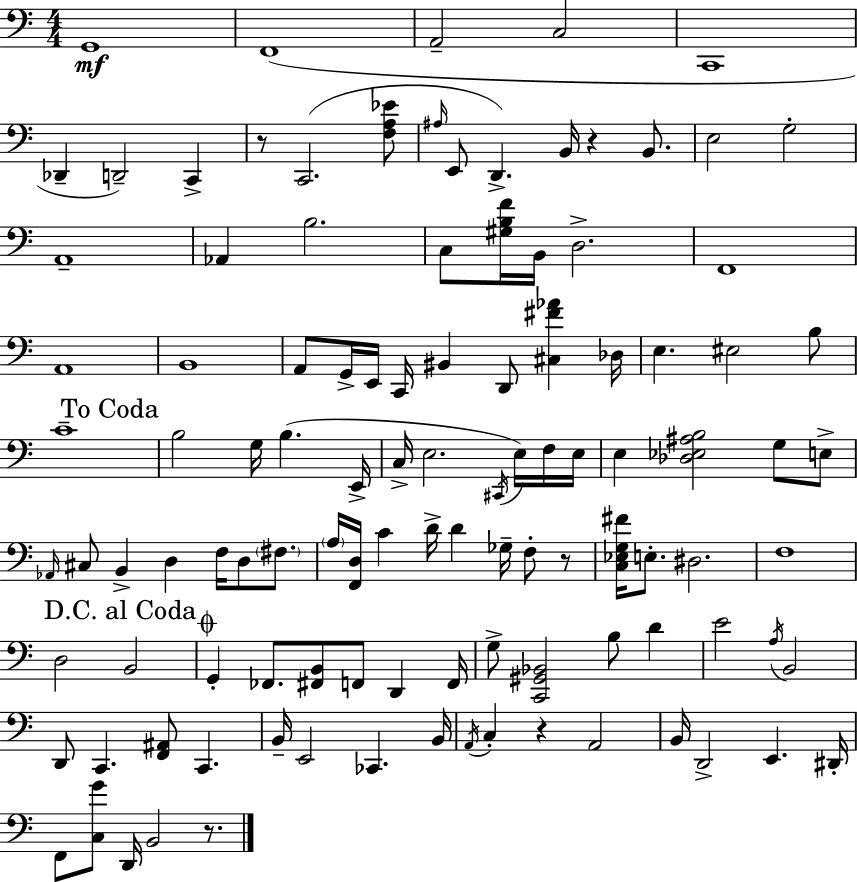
X:1
T:
M:4/4
L:1/8
K:C clef=bass
!mf!G,,8 | (F,,8 | !tenuto!A,,4 C,4 | C,,8 |
!tenuto!_D,,2 !tenuto!=D,,4) !accent!C,,2 | z (C,,6 [F,A,_E] | {^A,/2} E,, !accent!D,,3) B,,/2 z2 B,,3/2 | E,4 .G,4 |
!tenuto!A,,8 | _A,,2 B,6 | C, [^G,B,F]/2 B,,/2 !accent!D,6 | F,,8 |
A,,8 | B,,8 | A,, !accent!G,,/2 E,,/2 C,,/2 ^B,,2 D,, [^C,^F_A]2 _D,/2 | E,3 ^E,4 B, |
!tenuto!C8 "^To Coda"| B,4 G,/2 (B,3 !accent!E,,/2 | !accent!C,/2 E,6 {/^C,,/2} E,/2) F,/2 E,/2 | E,2 [_D,_E,^A,B,]4 G, !accent!=E, |
{_A,,/2} ^C, !accent!B,,2 D,2 F,/2 D, ^F,3/2 | A,/2 [F,,D,]/2 C2 !accent!D/2 D2 !tenuto!_G,/2 .F, z | [C,_E,G,^F]/2 .=E,3/2 ^D,6 | F,8 |
D,4 B,,4 "^D.C. al Coda"| !coda!.G,,2 _F,,3/2 [^F,,B,,] =F,, D,,2 =F,,/2 | !accent!G, [C,,^G,,_B,,]4 =B, D2 | E4 {/A,/2} B,,4 |
D,, C,,3 [F,,^A,,] C,,3 | !tenuto!B,,/2 E,,4 _C,,3 B,,/2 | {/A,,/2} .C,2 z2 A,,4 | B,,/2 !accent!D,,4 E,,3 .^D,,/2 |
F,, [C,G] D,,/2 B,,4 z3/2 |]